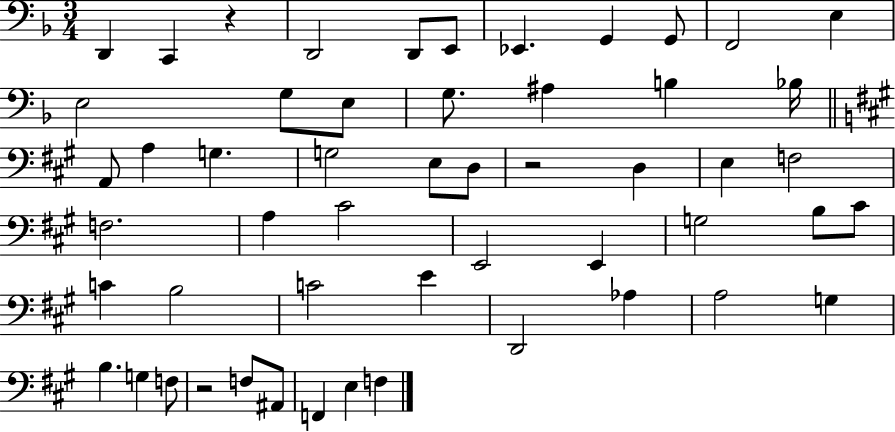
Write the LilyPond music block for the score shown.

{
  \clef bass
  \numericTimeSignature
  \time 3/4
  \key f \major
  d,4 c,4 r4 | d,2 d,8 e,8 | ees,4. g,4 g,8 | f,2 e4 | \break e2 g8 e8 | g8. ais4 b4 bes16 | \bar "||" \break \key a \major a,8 a4 g4. | g2 e8 d8 | r2 d4 | e4 f2 | \break f2. | a4 cis'2 | e,2 e,4 | g2 b8 cis'8 | \break c'4 b2 | c'2 e'4 | d,2 aes4 | a2 g4 | \break b4. g4 f8 | r2 f8 ais,8 | f,4 e4 f4 | \bar "|."
}